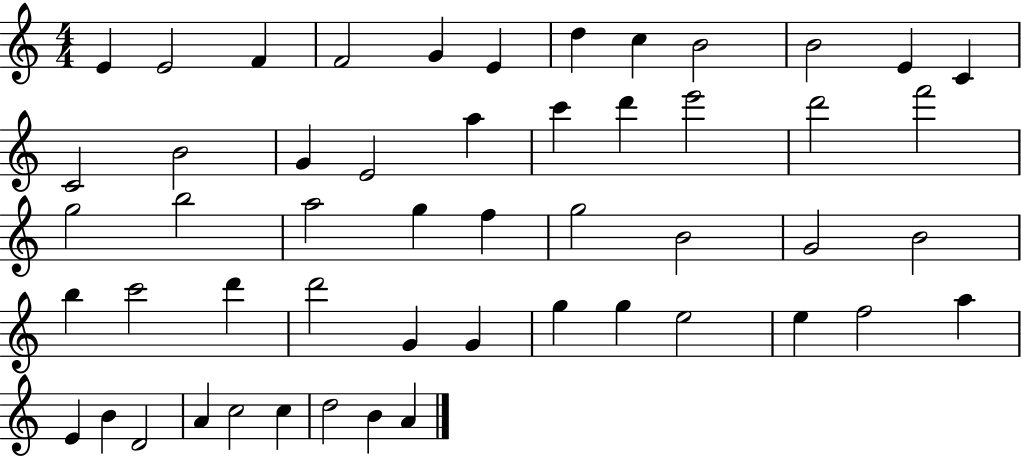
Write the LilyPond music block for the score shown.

{
  \clef treble
  \numericTimeSignature
  \time 4/4
  \key c \major
  e'4 e'2 f'4 | f'2 g'4 e'4 | d''4 c''4 b'2 | b'2 e'4 c'4 | \break c'2 b'2 | g'4 e'2 a''4 | c'''4 d'''4 e'''2 | d'''2 f'''2 | \break g''2 b''2 | a''2 g''4 f''4 | g''2 b'2 | g'2 b'2 | \break b''4 c'''2 d'''4 | d'''2 g'4 g'4 | g''4 g''4 e''2 | e''4 f''2 a''4 | \break e'4 b'4 d'2 | a'4 c''2 c''4 | d''2 b'4 a'4 | \bar "|."
}